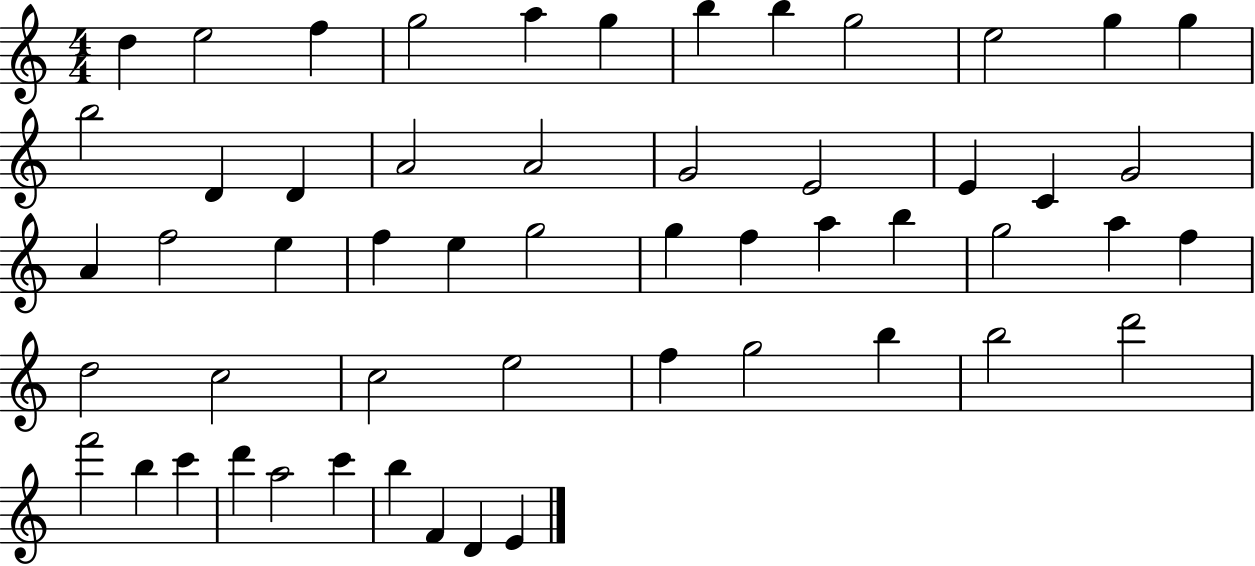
{
  \clef treble
  \numericTimeSignature
  \time 4/4
  \key c \major
  d''4 e''2 f''4 | g''2 a''4 g''4 | b''4 b''4 g''2 | e''2 g''4 g''4 | \break b''2 d'4 d'4 | a'2 a'2 | g'2 e'2 | e'4 c'4 g'2 | \break a'4 f''2 e''4 | f''4 e''4 g''2 | g''4 f''4 a''4 b''4 | g''2 a''4 f''4 | \break d''2 c''2 | c''2 e''2 | f''4 g''2 b''4 | b''2 d'''2 | \break f'''2 b''4 c'''4 | d'''4 a''2 c'''4 | b''4 f'4 d'4 e'4 | \bar "|."
}